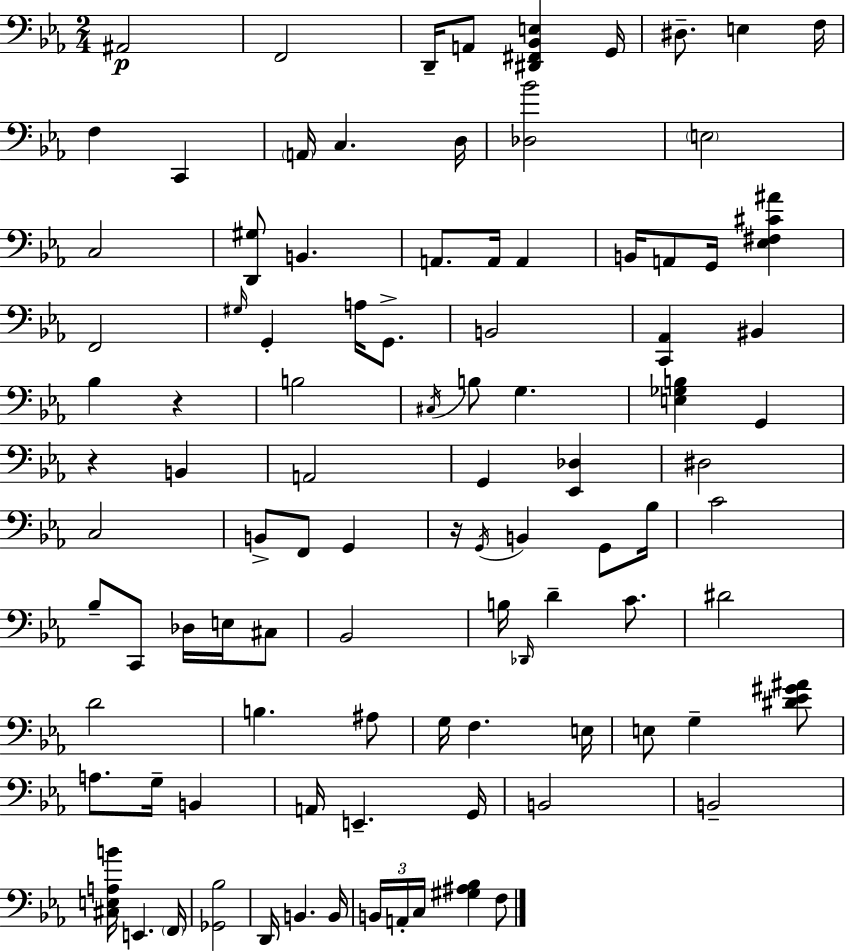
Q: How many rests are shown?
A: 3